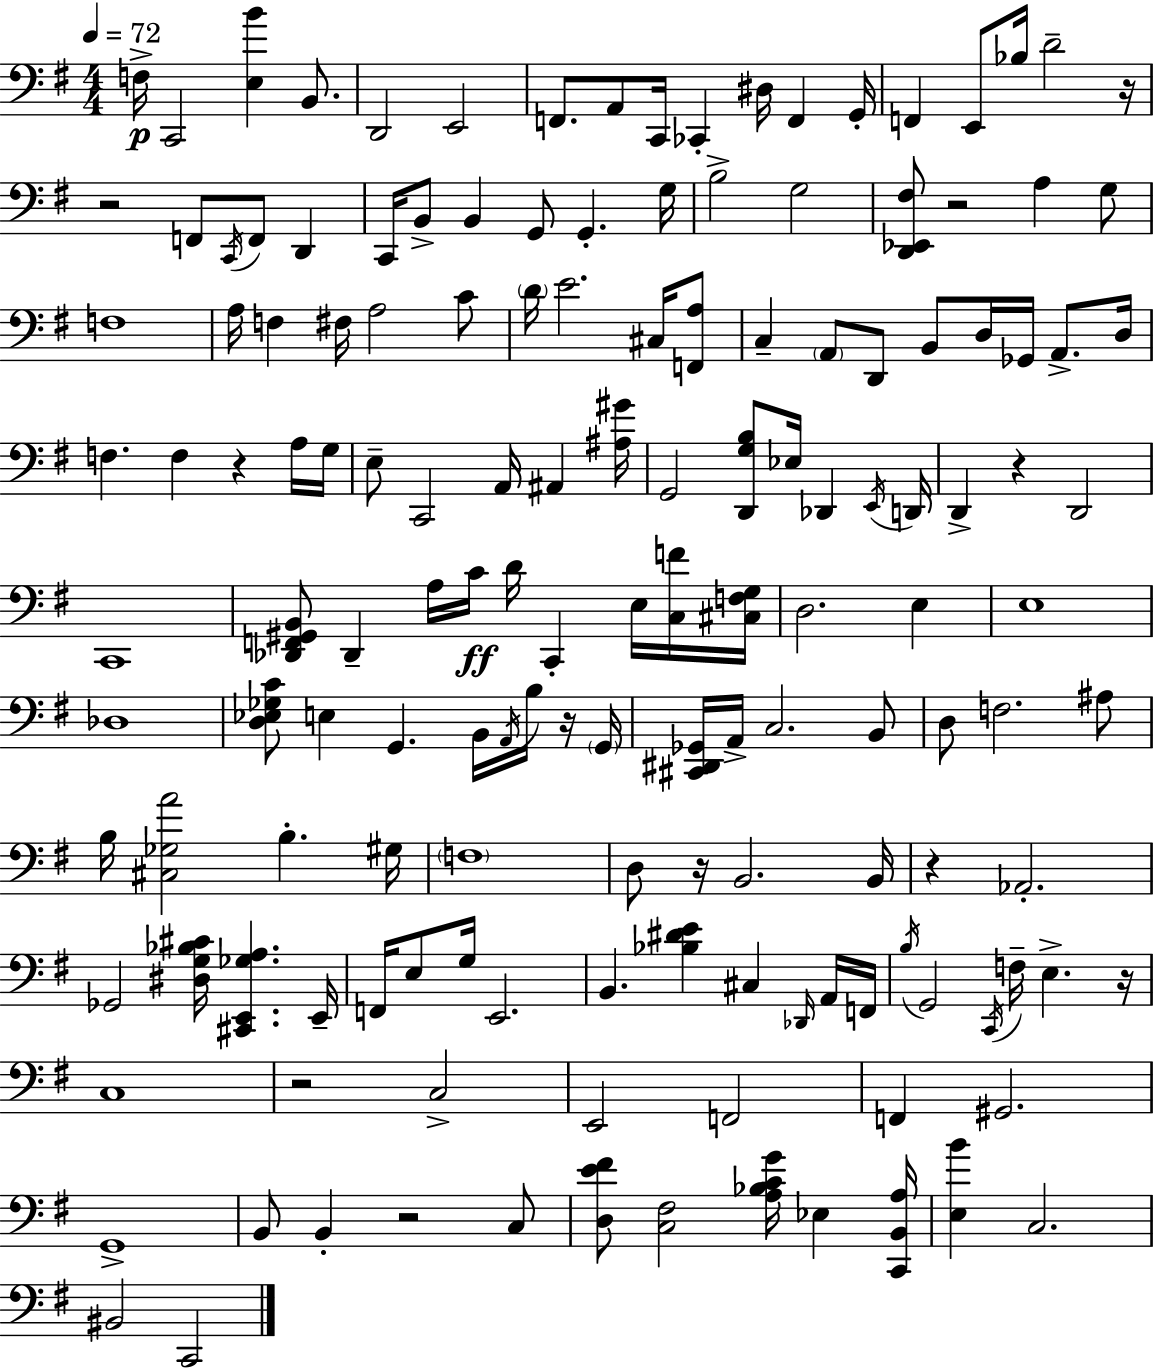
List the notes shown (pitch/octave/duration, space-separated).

F3/s C2/h [E3,B4]/q B2/e. D2/h E2/h F2/e. A2/e C2/s Cb2/q D#3/s F2/q G2/s F2/q E2/e Bb3/s D4/h R/s R/h F2/e {C2/s} F2/e D2/q C2/s B2/e B2/q G2/e G2/q. G3/s B3/h G3/h [D2,Eb2,F#3]/e R/h A3/q G3/e F3/w A3/s F3/q F#3/s A3/h C4/e D4/s E4/h. C#3/s [F2,A3]/e C3/q A2/e D2/e B2/e D3/s Gb2/s A2/e. D3/s F3/q. F3/q R/q A3/s G3/s E3/e C2/h A2/s A#2/q [A#3,G#4]/s G2/h [D2,G3,B3]/e Eb3/s Db2/q {E2/s} D2/s D2/q R/q D2/h C2/w [Db2,F2,G#2,B2]/e Db2/q A3/s C4/s D4/s C2/q E3/s [C3,F4]/s [C#3,F3,G3]/s D3/h. E3/q E3/w Db3/w [D3,Eb3,Gb3,C4]/e E3/q G2/q. B2/s {A2/s} B3/s R/s G2/s [C#2,D#2,Gb2]/s A2/s C3/h. B2/e D3/e F3/h. A#3/e B3/s [C#3,Gb3,A4]/h B3/q. G#3/s F3/w D3/e R/s B2/h. B2/s R/q Ab2/h. Gb2/h [D#3,G3,Bb3,C#4]/s [C#2,E2,Gb3,A3]/q. E2/s F2/s E3/e G3/s E2/h. B2/q. [Bb3,D#4,E4]/q C#3/q {Db2/s} A2/s F2/s {B3/s} G2/h {C2/s} F3/s E3/q. R/s C3/w R/h C3/h E2/h F2/h F2/q G#2/h. G2/w B2/e B2/q R/h C3/e [D3,E4,F#4]/e [C3,F#3]/h [A3,Bb3,C4,G4]/s Eb3/q [C2,B2,A3]/s [E3,B4]/q C3/h. B#2/h C2/h